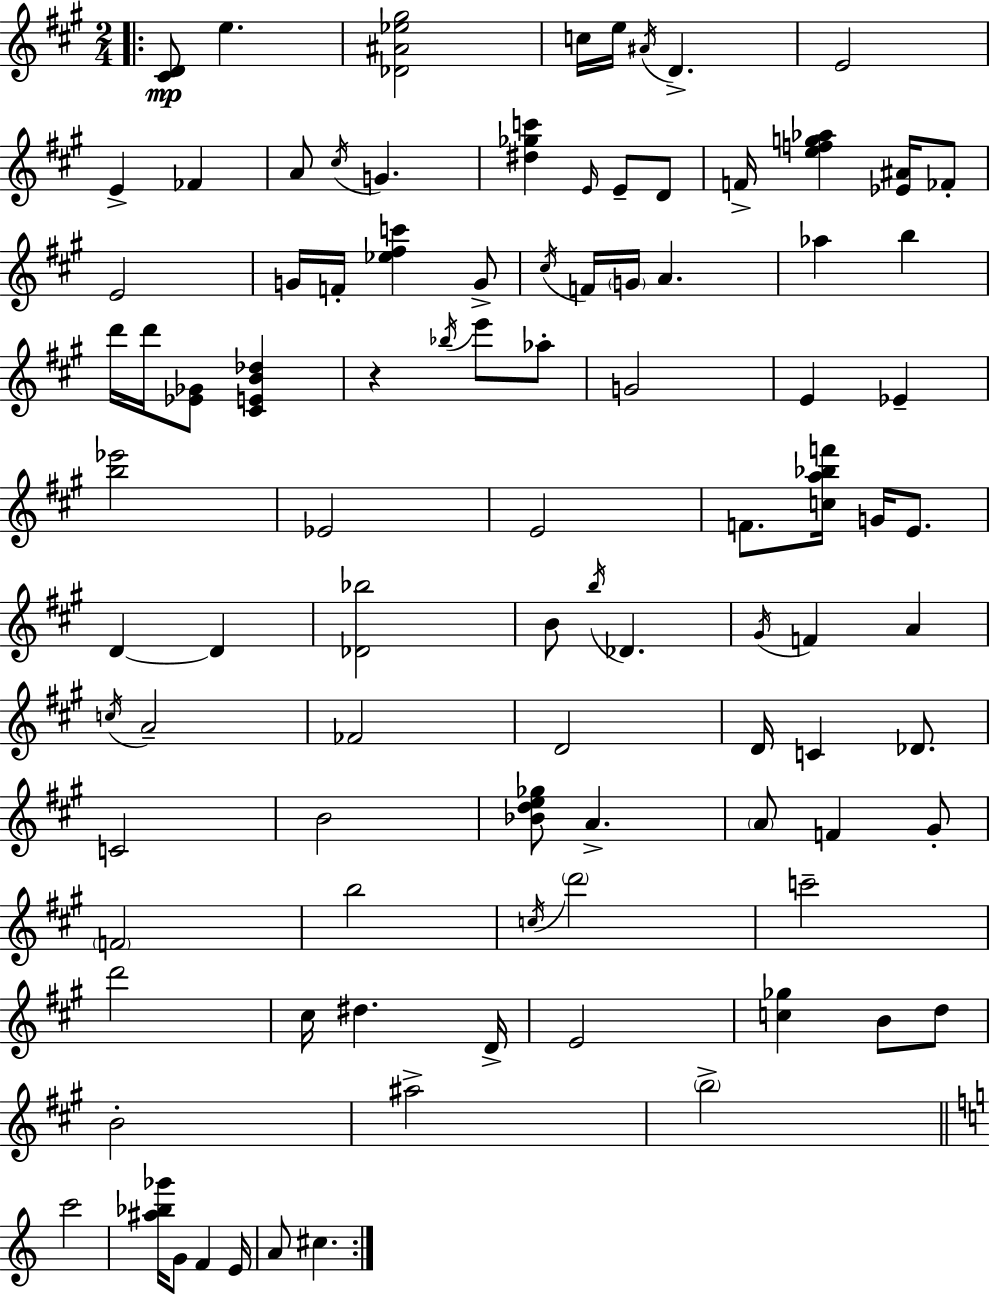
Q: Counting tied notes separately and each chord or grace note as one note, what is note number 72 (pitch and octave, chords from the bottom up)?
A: G#4